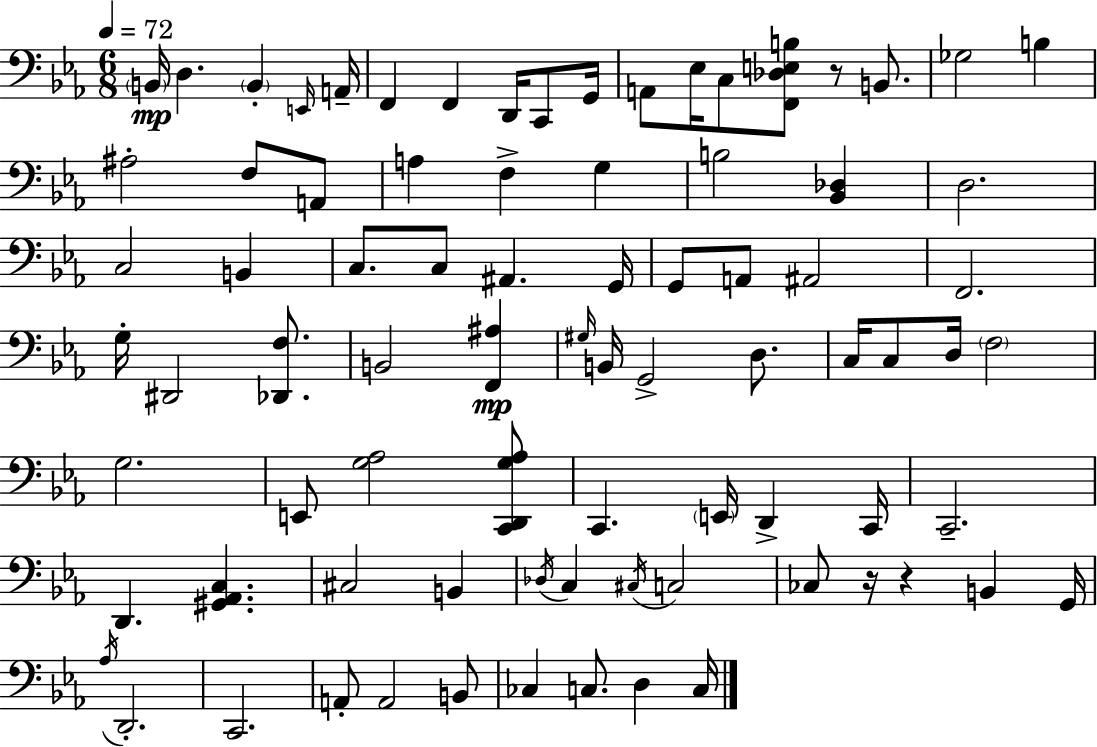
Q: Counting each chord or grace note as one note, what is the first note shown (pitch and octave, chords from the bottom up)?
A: B2